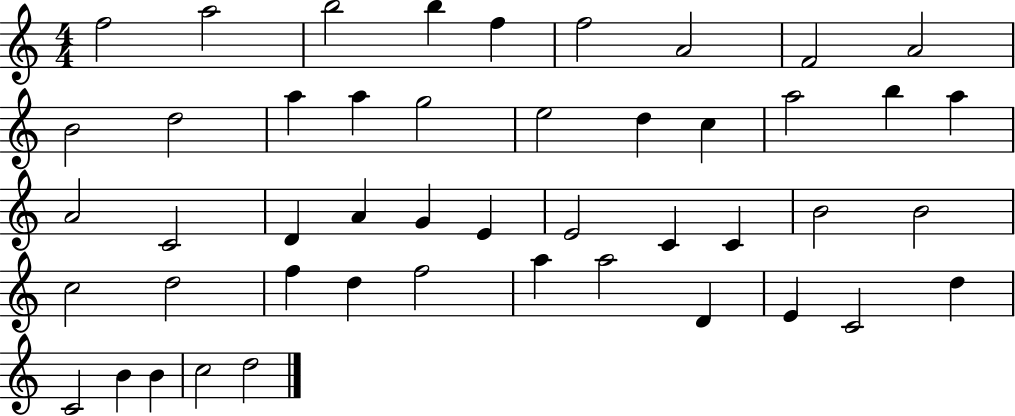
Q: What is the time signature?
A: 4/4